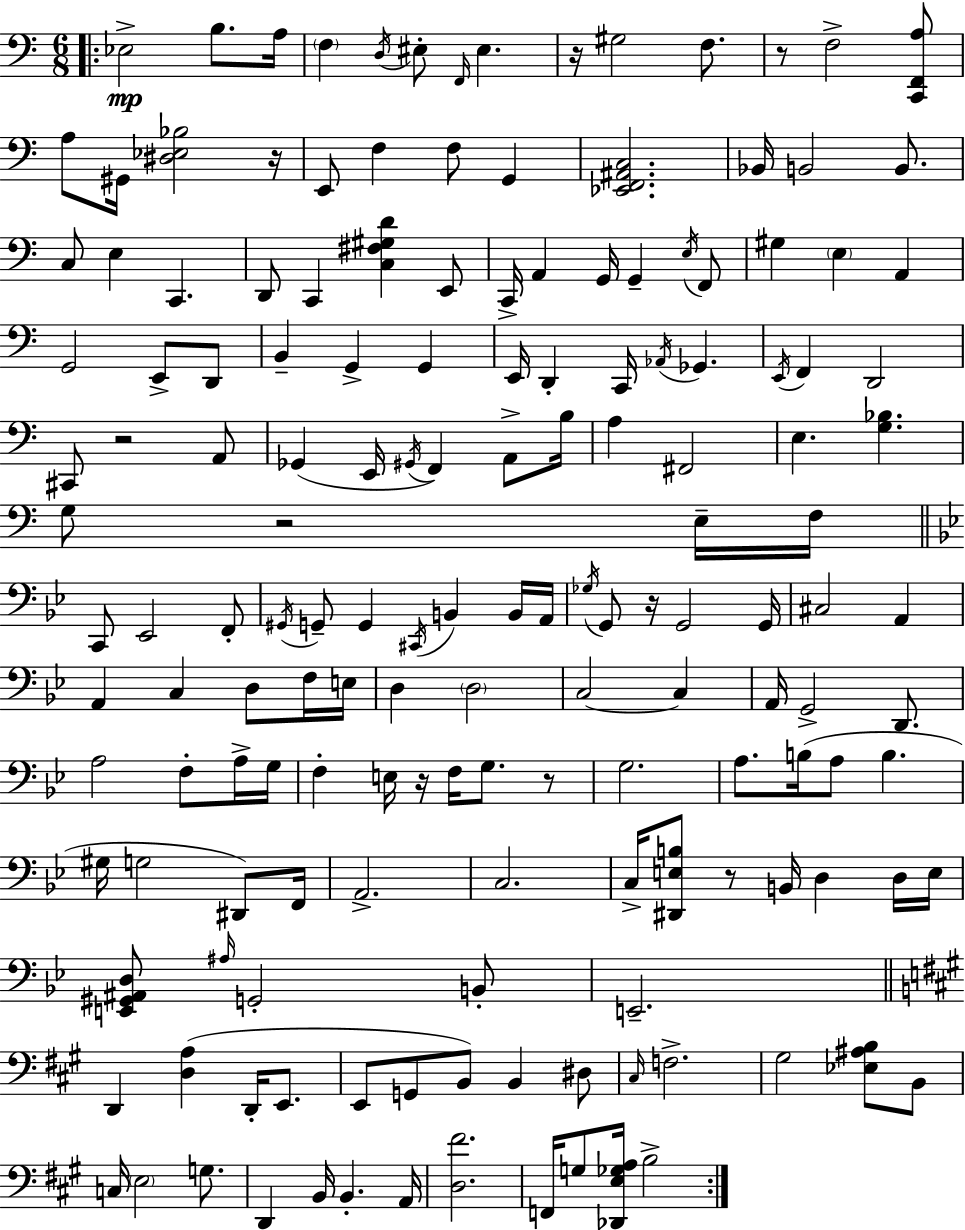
{
  \clef bass
  \numericTimeSignature
  \time 6/8
  \key a \minor
  \repeat volta 2 { \bar ".|:" ees2->\mp b8. a16 | \parenthesize f4 \acciaccatura { d16 } eis8-. \grace { f,16 } eis4. | r16 gis2 f8. | r8 f2-> <c, f, a>8 | \break a8 gis,16 <dis ees bes>2 r16 | e,8 f4 f8 g,4 | <ees, f, ais, c>2. | bes,16 b,2 b,8. | \break c8 e4 c,4. | d,8 c,4 <c fis gis d'>4 e,8 | c,16-> a,4 g,16 g,4-- \acciaccatura { e16 } f,8 | gis4 \parenthesize e4 a,4 | \break g,2 e,8-> d,8 | b,4-- g,4-> g,4 | e,16 d,4-. c,16 \acciaccatura { aes,16 } ges,4. | \acciaccatura { e,16 } f,4 d,2 | \break cis,8 r2 a,8 | ges,4( e,16 \acciaccatura { gis,16 }) f,4 a,8-> b16 | a4 fis,2 | e4. <g bes>4. | \break g8 r2 e16-- f16 | \bar "||" \break \key bes \major c,8 ees,2 f,8-. | \acciaccatura { gis,16 } g,8-- g,4 \acciaccatura { cis,16 } b,4 b,16 a,16 | \acciaccatura { ges16 } g,8 r16 g,2 g,16 | cis2 a,4 | \break a,4 c4 d8 f16 e16 | d4 \parenthesize d2 | c2~ c4 | a,16 g,2-> d,8. | \break a2 f8-. a16-> g16 | f4-. e16 r16 f16 g8. r8 | g2. | a8. b16( a8 b4. | \break gis16 g2 dis,8) f,16 | a,2.-> | c2. | c16-> <dis, e b>8 r8 b,16 d4 d16 e16 | \break <e, gis, ais, d>8 \grace { ais16 } g,2-. b,8-. | e,2.-- | \bar "||" \break \key a \major d,4 <d a>4( d,16-. e,8. | e,8 g,8 b,8) b,4 dis8 | \grace { cis16 } f2.-> | gis2 <ees ais b>8 b,8 | \break c16 \parenthesize e2 g8. | d,4 b,16 b,4.-. a,16 | <d fis'>2. | f,16 g8 <des, e ges a>16 b2-> | \break }
}